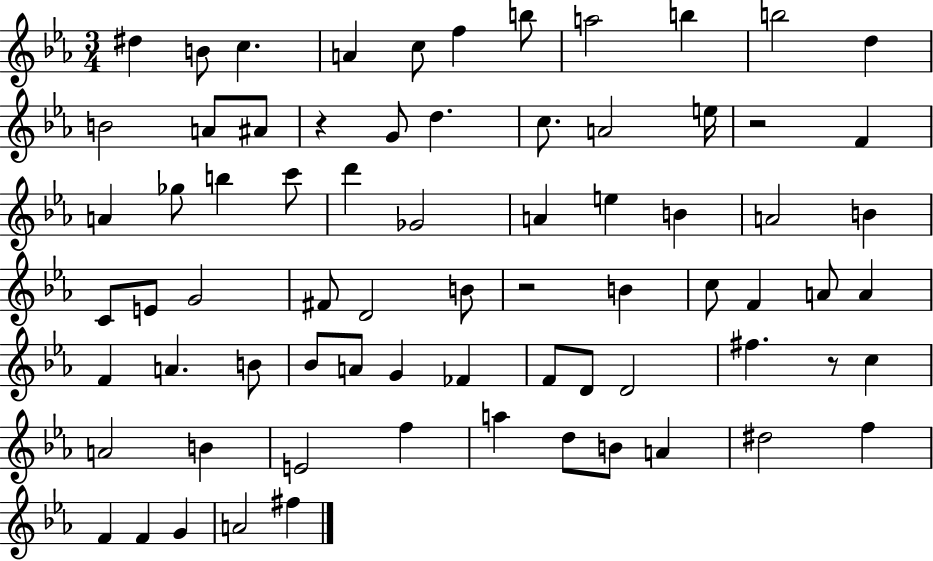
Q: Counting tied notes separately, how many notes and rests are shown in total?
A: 73